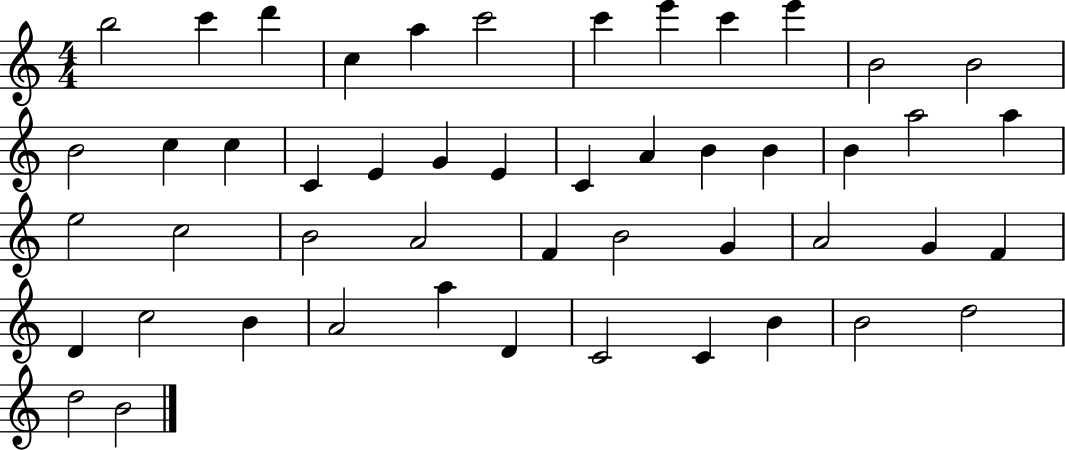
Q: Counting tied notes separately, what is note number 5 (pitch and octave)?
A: A5